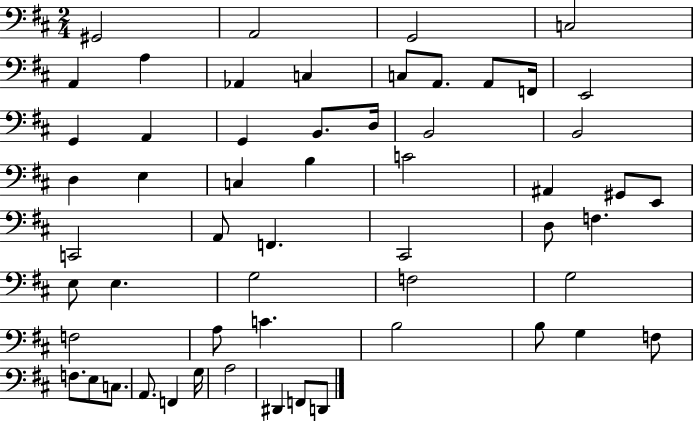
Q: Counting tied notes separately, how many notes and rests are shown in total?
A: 56